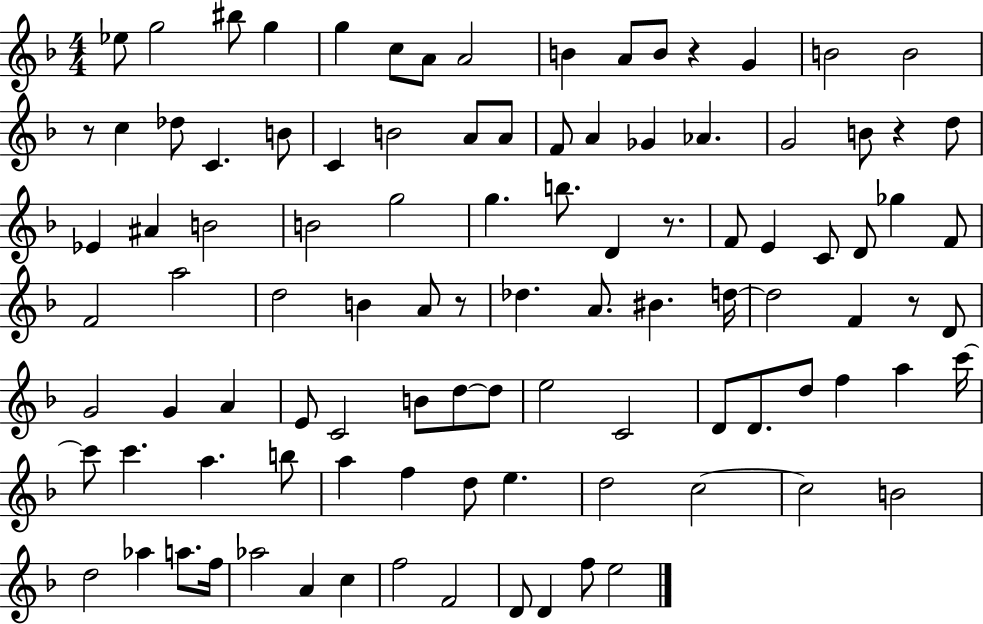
Eb5/e G5/h B#5/e G5/q G5/q C5/e A4/e A4/h B4/q A4/e B4/e R/q G4/q B4/h B4/h R/e C5/q Db5/e C4/q. B4/e C4/q B4/h A4/e A4/e F4/e A4/q Gb4/q Ab4/q. G4/h B4/e R/q D5/e Eb4/q A#4/q B4/h B4/h G5/h G5/q. B5/e. D4/q R/e. F4/e E4/q C4/e D4/e Gb5/q F4/e F4/h A5/h D5/h B4/q A4/e R/e Db5/q. A4/e. B#4/q. D5/s D5/h F4/q R/e D4/e G4/h G4/q A4/q E4/e C4/h B4/e D5/e D5/e E5/h C4/h D4/e D4/e. D5/e F5/q A5/q C6/s C6/e C6/q. A5/q. B5/e A5/q F5/q D5/e E5/q. D5/h C5/h C5/h B4/h D5/h Ab5/q A5/e. F5/s Ab5/h A4/q C5/q F5/h F4/h D4/e D4/q F5/e E5/h